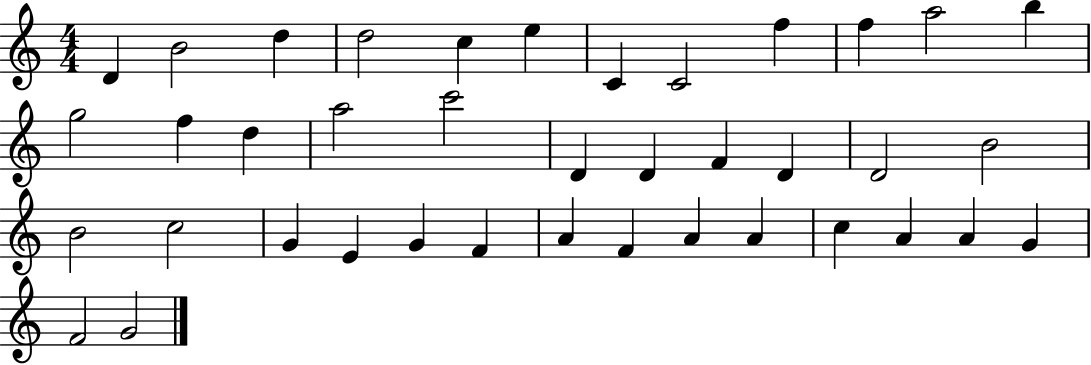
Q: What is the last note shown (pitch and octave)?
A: G4